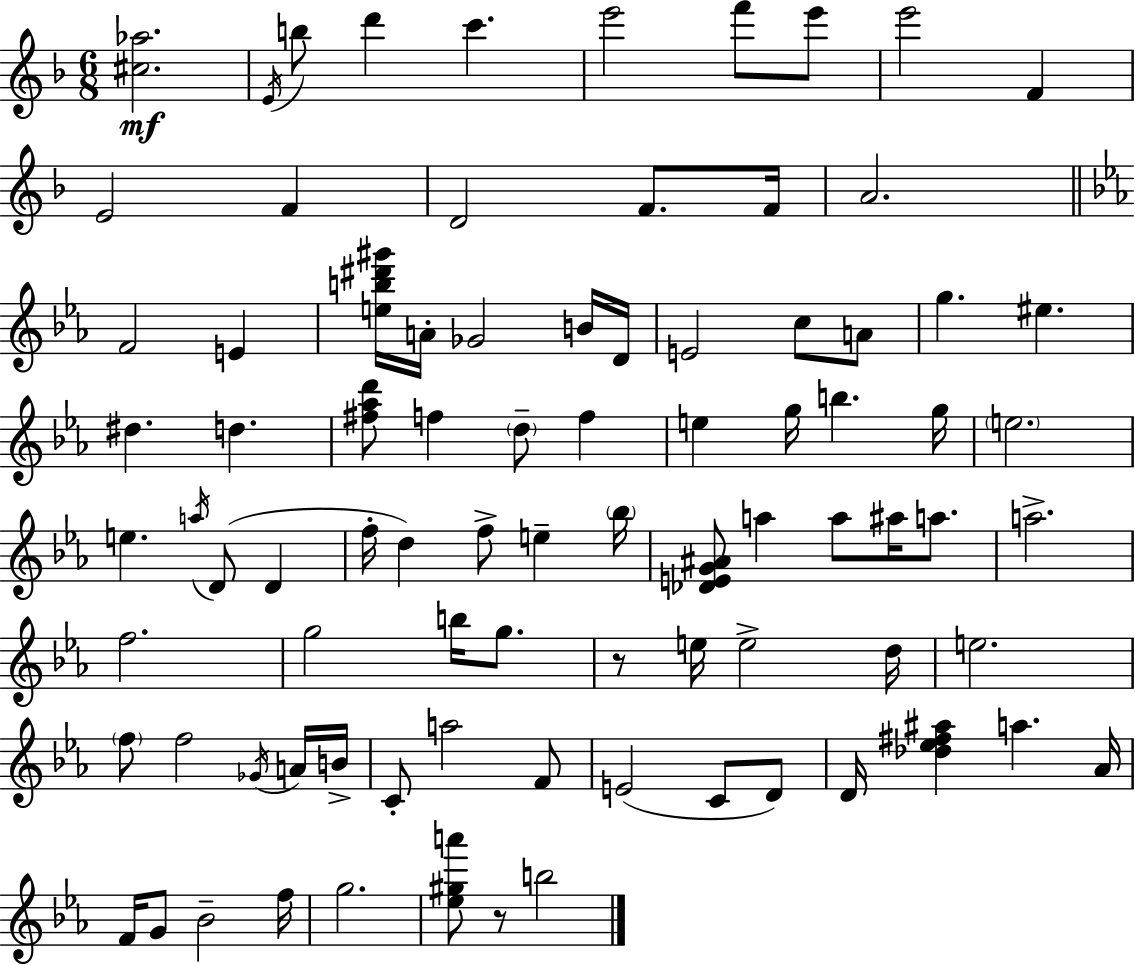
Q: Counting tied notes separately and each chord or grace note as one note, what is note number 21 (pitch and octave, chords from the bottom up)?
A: Gb4